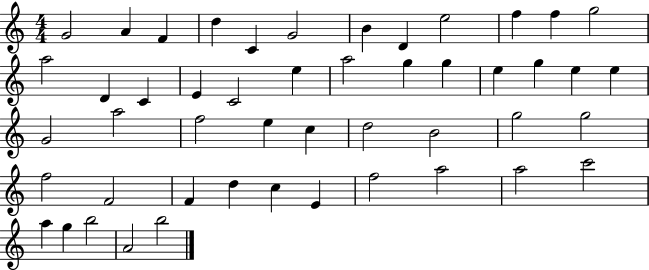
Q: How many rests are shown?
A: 0